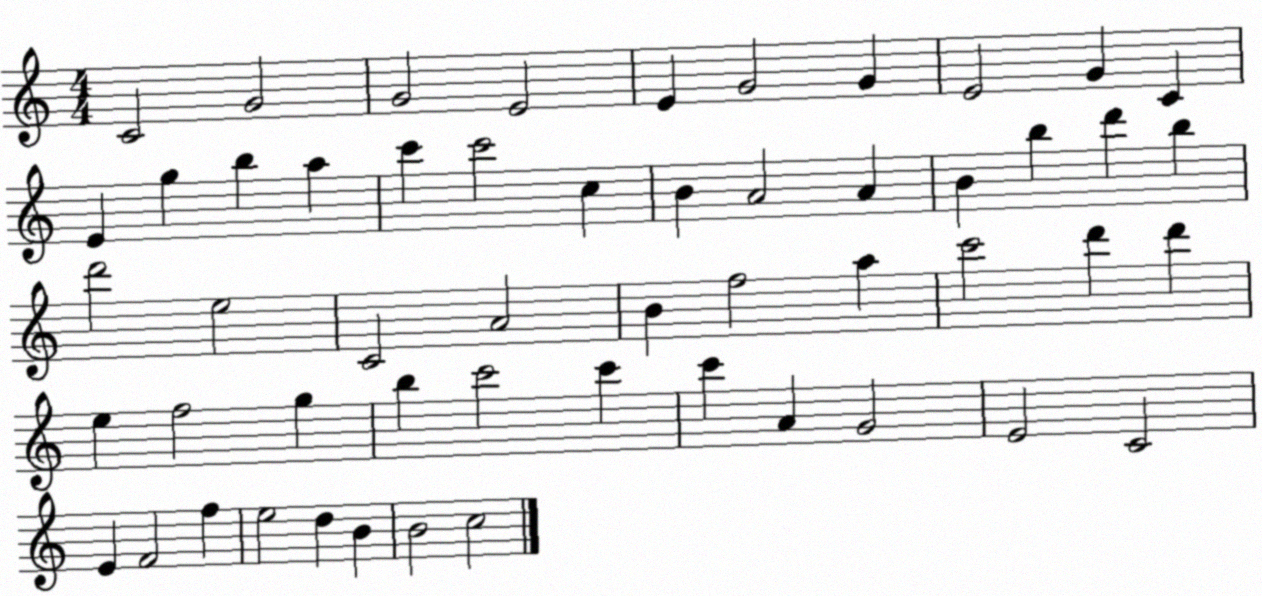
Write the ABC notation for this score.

X:1
T:
M:4/4
L:1/8
K:C
C4 G4 | G4 E4 | E2 G4 G2 | E4 G2 C2 |
E2 g2 b2 a2 | c'2 c'4 c2 | B2 A4 A2 | B2 b2 d'2 b2 |
d'4 e4 | C4 A4 | B2 f4 a2 | c'4 d'2 d'2 |
e2 f4 g2 | b2 c'4 c'2 | c'2 A2 G4 | E4 C4 |
E2 F4 f2 | e4 d2 B2 | B4 c4 |]